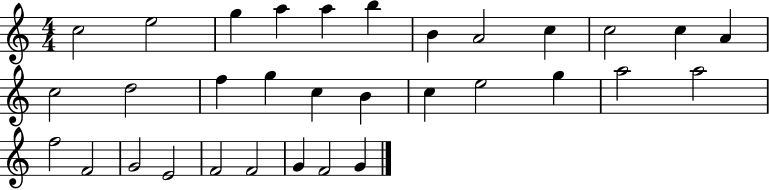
C5/h E5/h G5/q A5/q A5/q B5/q B4/q A4/h C5/q C5/h C5/q A4/q C5/h D5/h F5/q G5/q C5/q B4/q C5/q E5/h G5/q A5/h A5/h F5/h F4/h G4/h E4/h F4/h F4/h G4/q F4/h G4/q